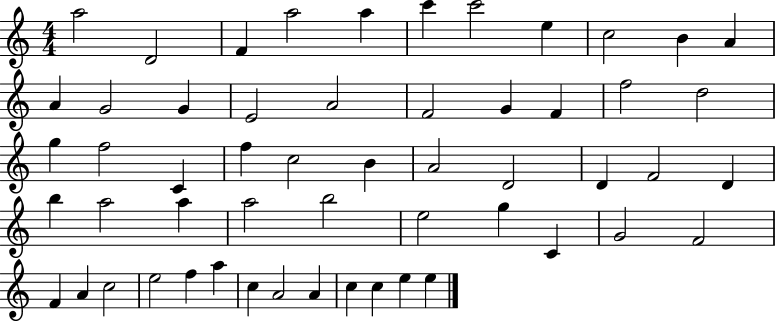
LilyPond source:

{
  \clef treble
  \numericTimeSignature
  \time 4/4
  \key c \major
  a''2 d'2 | f'4 a''2 a''4 | c'''4 c'''2 e''4 | c''2 b'4 a'4 | \break a'4 g'2 g'4 | e'2 a'2 | f'2 g'4 f'4 | f''2 d''2 | \break g''4 f''2 c'4 | f''4 c''2 b'4 | a'2 d'2 | d'4 f'2 d'4 | \break b''4 a''2 a''4 | a''2 b''2 | e''2 g''4 c'4 | g'2 f'2 | \break f'4 a'4 c''2 | e''2 f''4 a''4 | c''4 a'2 a'4 | c''4 c''4 e''4 e''4 | \break \bar "|."
}